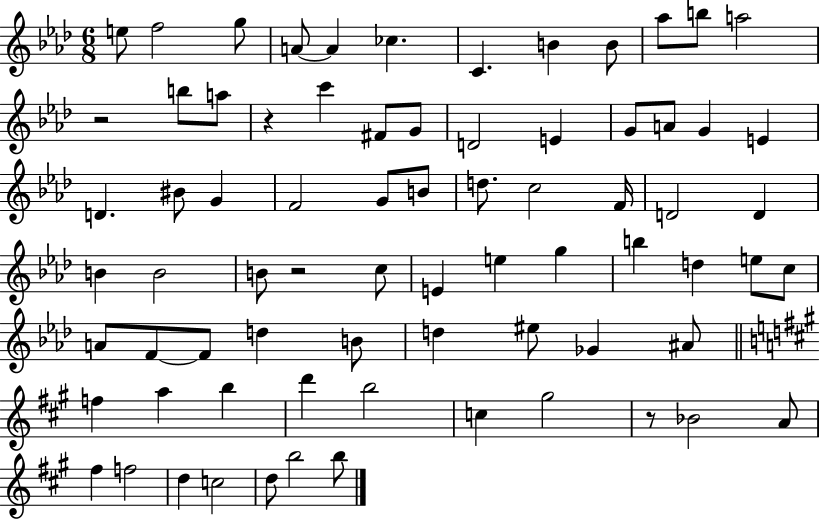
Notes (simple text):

E5/e F5/h G5/e A4/e A4/q Cb5/q. C4/q. B4/q B4/e Ab5/e B5/e A5/h R/h B5/e A5/e R/q C6/q F#4/e G4/e D4/h E4/q G4/e A4/e G4/q E4/q D4/q. B#4/e G4/q F4/h G4/e B4/e D5/e. C5/h F4/s D4/h D4/q B4/q B4/h B4/e R/h C5/e E4/q E5/q G5/q B5/q D5/q E5/e C5/e A4/e F4/e F4/e D5/q B4/e D5/q E#5/e Gb4/q A#4/e F5/q A5/q B5/q D6/q B5/h C5/q G#5/h R/e Bb4/h A4/e F#5/q F5/h D5/q C5/h D5/e B5/h B5/e